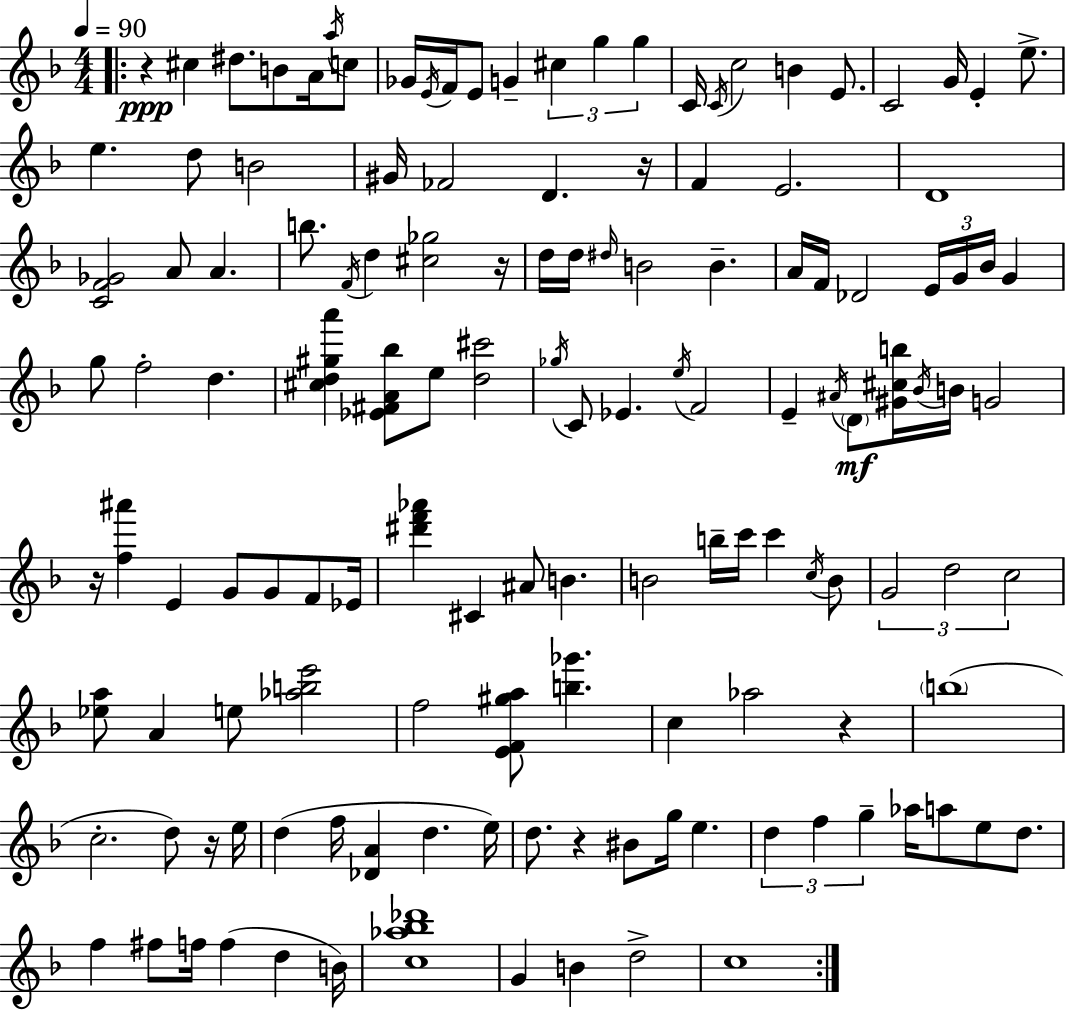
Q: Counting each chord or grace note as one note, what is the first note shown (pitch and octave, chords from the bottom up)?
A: C#5